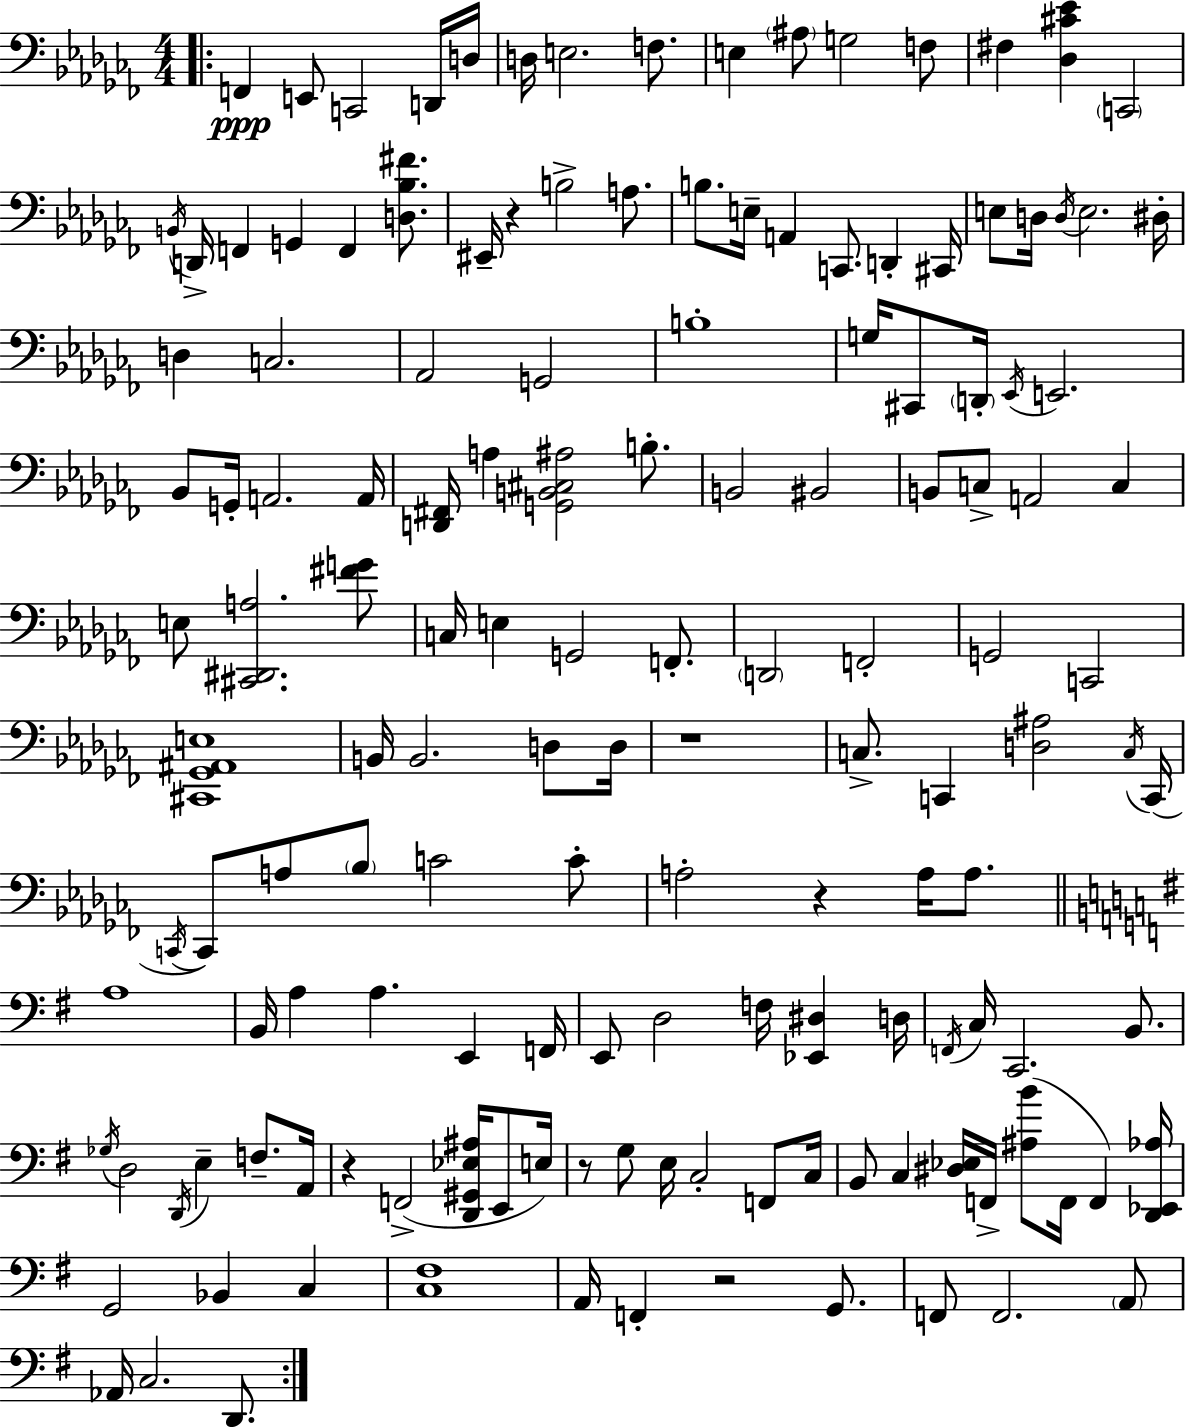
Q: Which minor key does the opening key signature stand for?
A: Ab minor